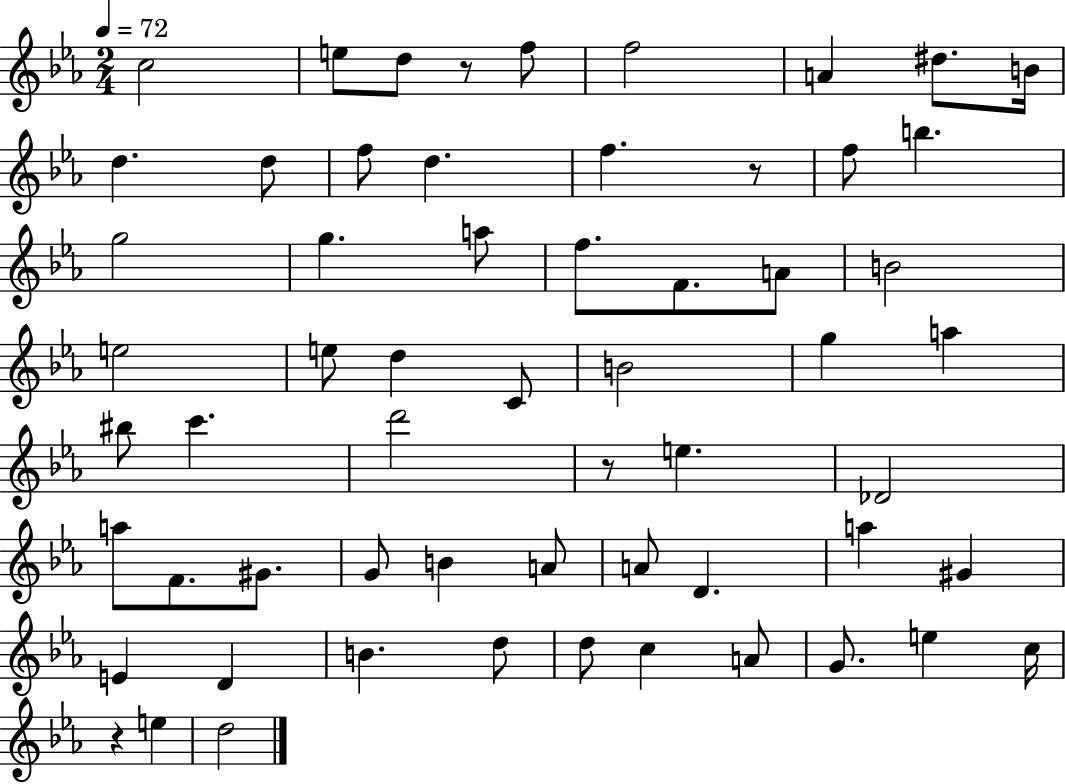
{
  \clef treble
  \numericTimeSignature
  \time 2/4
  \key ees \major
  \tempo 4 = 72
  c''2 | e''8 d''8 r8 f''8 | f''2 | a'4 dis''8. b'16 | \break d''4. d''8 | f''8 d''4. | f''4. r8 | f''8 b''4. | \break g''2 | g''4. a''8 | f''8. f'8. a'8 | b'2 | \break e''2 | e''8 d''4 c'8 | b'2 | g''4 a''4 | \break bis''8 c'''4. | d'''2 | r8 e''4. | des'2 | \break a''8 f'8. gis'8. | g'8 b'4 a'8 | a'8 d'4. | a''4 gis'4 | \break e'4 d'4 | b'4. d''8 | d''8 c''4 a'8 | g'8. e''4 c''16 | \break r4 e''4 | d''2 | \bar "|."
}